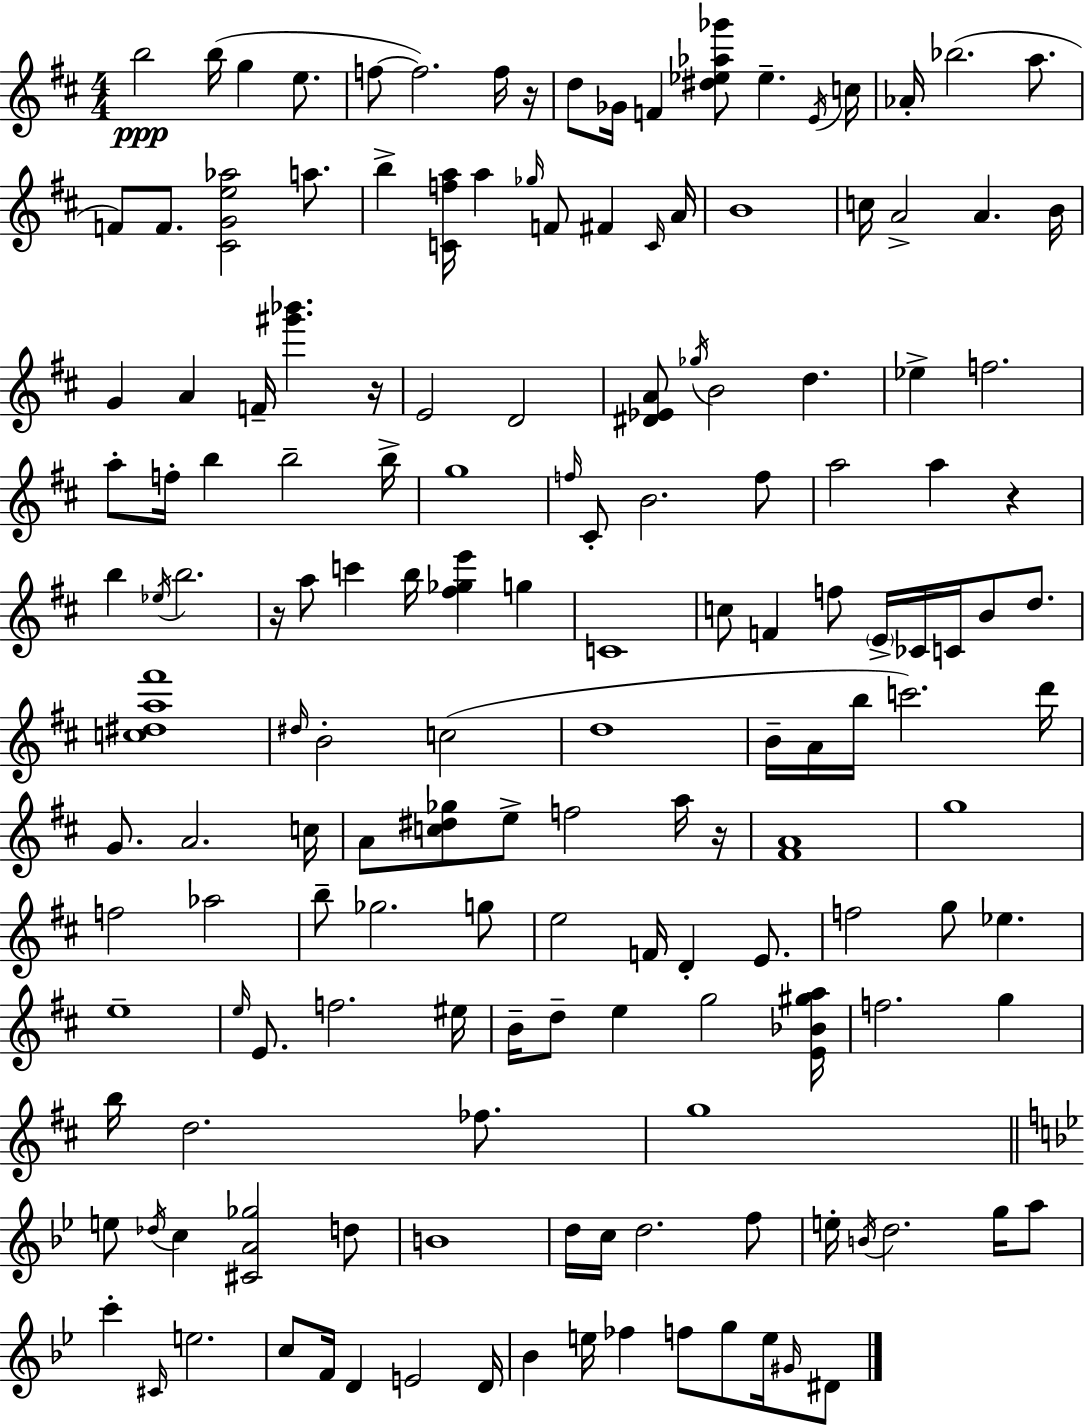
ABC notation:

X:1
T:
M:4/4
L:1/8
K:D
!ppp!b4 (b/2 g2 e3/2 | =f- =f6) =f/2 z/2 | d _G/2 =F2 [^d_e_a_g'] !tenuto!_e3 {/=E/2} =c/2 | ._A/2 (_b6 =a3/2 |
=F) =F3/2 [CGe_a]4 =a3/2 | !accent!b2 [=C=fa]/2 a2 {_g/2} =F ^F2 {=C/2} A/2 | B8 | =c/2 !accent!A4 A3 B/2 |
G2 A2 !tenuto!=F/2 [^g'_b']3 z/2 | E4 D4 | [^D_EA] {/_g/2} B4 =d3 | !accent!_e2 =f6 |
.a .=f/2 b2 !tenuto!b4 !accent!b/2 | g8 | {=f/2} .C B6 =f | a4 a2 z2 |
b2 {/_e/2} b6 | z/2 a =c'2 b/2 [f_ge']2 =g2 | =C8 | =c =F2 =f !accent!E/2 _C/2 =C/2 B d3/2 |
[=c^daf']8 | {^d/2} .B4 (=c4 | d8 | !tenuto!B/2 A/2 b/2 =c'6) d'/2 |
G3/2 A6 =c/2 | A [=c^d_g] !accent!e =f4 a/2 z/2 | [FA]8 | g8 |
=f4 _a4 | !tenuto!b _g6 =g | e4 =F/2 .D2 E3/2 | =f4 g _e3 |
!tenuto!e8 | {e/2} E3/2 =f6 ^e/2 | !tenuto!B/2 !tenuto!d e2 g4 [E_B^ga]/2 | =f6 g2 |
b/2 d6 _f3/2 | g8 ||
K:Bb
=e {/_d/2} c2 [^CA_g]4 =d | =B8 | d/2 c/2 d6 f | .=e/2 {/=B/2} d6 g/2 a |
.c'2 {^C/2} =e6 | c F/2 D2 =E4 D/2 | B2 =e/2 _f2 =f g =e/2 {^G/2} ^D |]